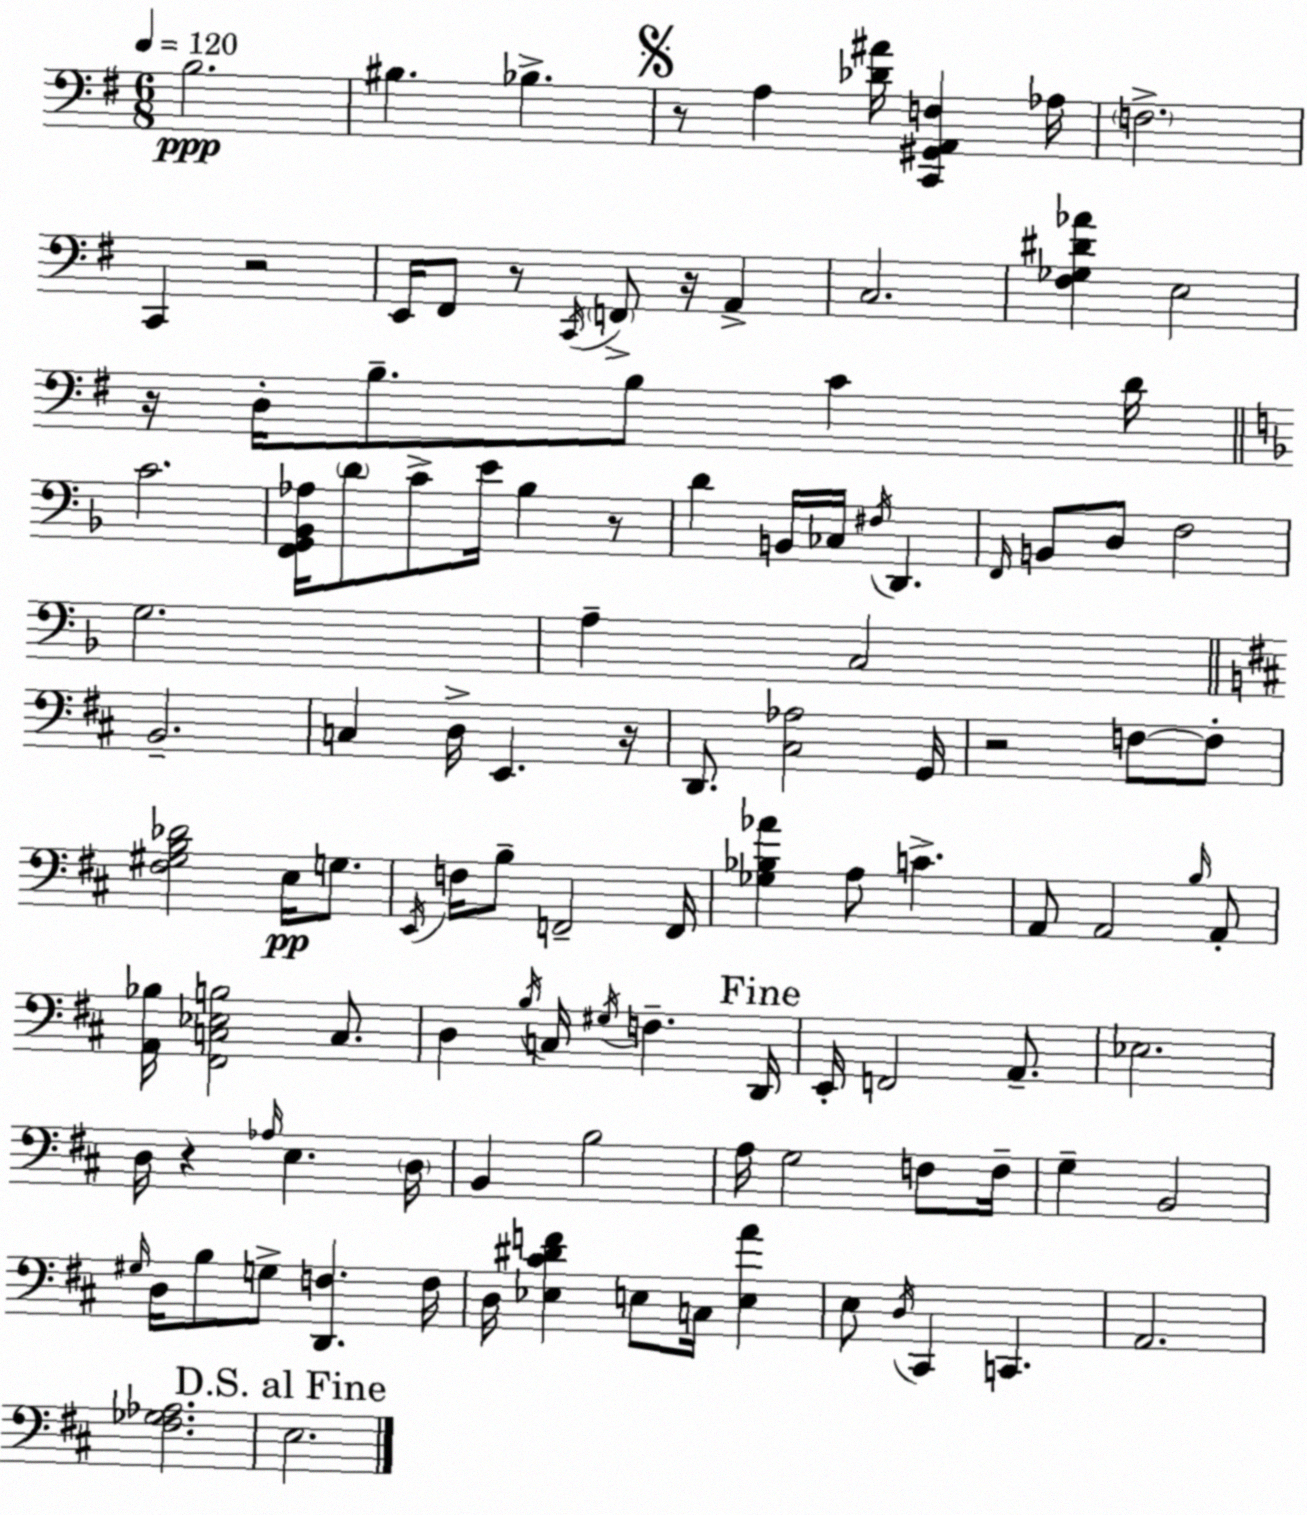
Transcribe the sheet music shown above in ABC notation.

X:1
T:
M:6/8
L:1/8
Q:1/4=120
K:Em clef=bass
!ppp!B,6 | ^B,3 !accent!_B,3 !segno!| z A,2 [_D^A]/2 [C,,^G,,=A,,=F,]2 _A,/2 | !accent!=F,6 |
C,,2 z4 | E,,/2 F,, z {/C,,/2} !accent!=F,, z/2 !accent!A,,2 | C,6 | [F,_G,^D_A]2 E,4 |
z/2 .D,/2 !tenuto!B,3/2 B, C2 D/2 ||
K:F clef=bass
C6 | [F,,G,,B,,_A,]/2 D !accent!C E/2 B,2 z | D2 =B,,/2 _C,/2 {/^F,/2} D,,3 | {F,,/2} =B,, D, F,4 |
G,6 | !tenuto!A,2 C,4 ||
K:Bm clef=bass
!tenuto!B,,6 | =C,2 !accent!D,/2 E,,3 z/2 | D,,3/2 [C,_A,]4 G,,/2 | z4 =F,- .=F, |
[F,^G,B,_D]4 !pp!E,/2 =G,3/2 | {/E,,/2} =F,/2 !tenuto!B, !tenuto!=F,,4 =F,,/2 | [_G,_B,_A]2 =A, !accent!=C3 | A,, A,,4 {B,/2} .A,, |
[A,,_B,]/2 [F,,=C,_E,=B,]4 =C,3/2 | D,2 {/B,/2} =C,/2 {/^G,/2} !tenuto!=F,3 D,,/2 "^Fine"| .E,,/2 =F,,4 !tenuto!A,,3/2 | _E,6 |
D,/2 z2 {_A,/2} E,3 D,/2 | B,,2 B,4 | A,/2 G,4 =F, !tenuto!=F,/2 | !tenuto!G,2 B,,4 |
{^G,/2} D,/2 B, !accent!=G, [D,,=F,]3 =F,/2 | D,/2 [_E,C^D=F]2 =E, =C,/2 [=E,A]2 | E, {/D,/2} C,,2 =C,,3 | A,,6 |
[F,_G,_A,]6 | E,6 "^D.S. al Fine"|]